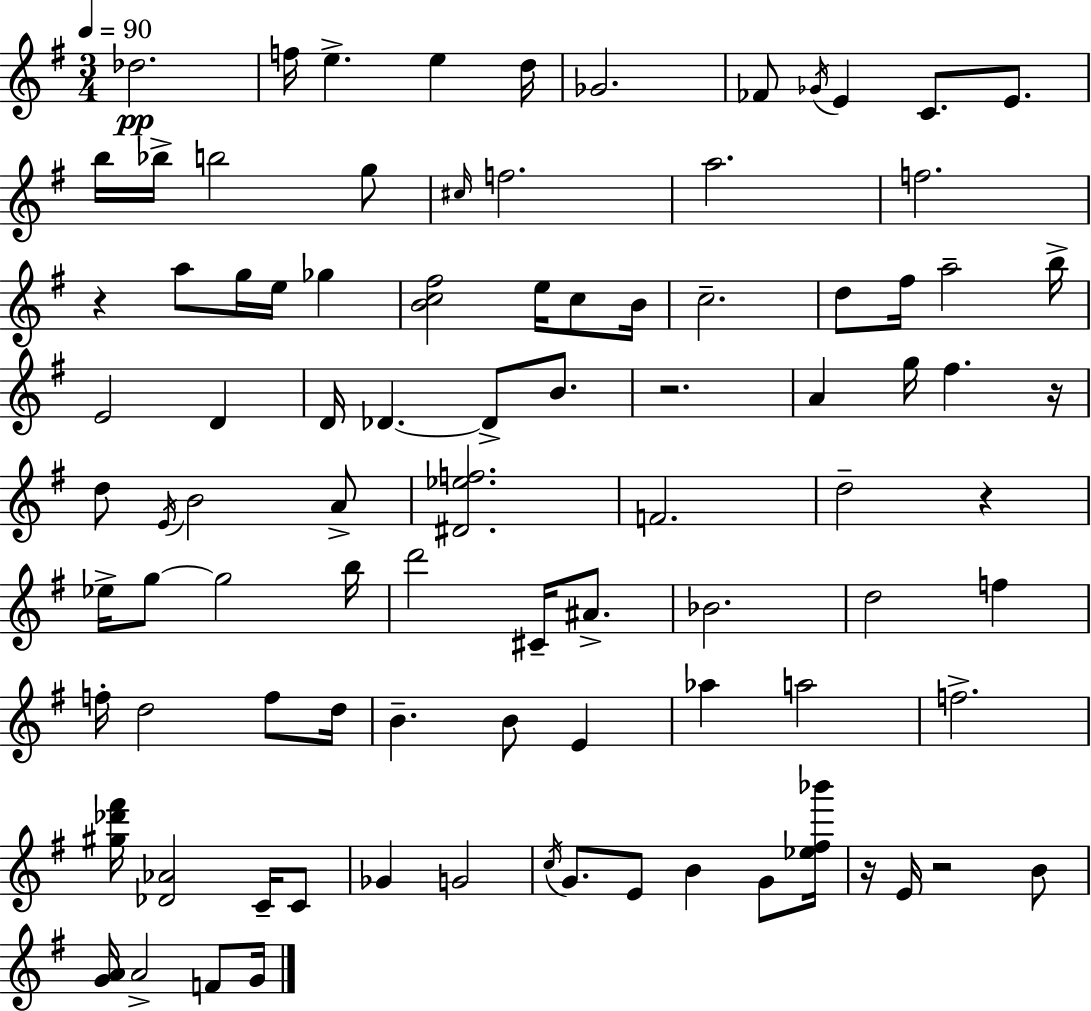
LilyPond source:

{
  \clef treble
  \numericTimeSignature
  \time 3/4
  \key g \major
  \tempo 4 = 90
  des''2.\pp | f''16 e''4.-> e''4 d''16 | ges'2. | fes'8 \acciaccatura { ges'16 } e'4 c'8. e'8. | \break b''16 bes''16-> b''2 g''8 | \grace { cis''16 } f''2. | a''2. | f''2. | \break r4 a''8 g''16 e''16 ges''4 | <b' c'' fis''>2 e''16 c''8 b'16 | c''2.-- | d''8 fis''16 a''2-- b''16-> | \break e'2 d'4 | d'16 des'4.~ des'8-> b'8. | r2. | a'4 g''16 fis''4. r16 | \break d''8 \acciaccatura { e'16 } b'2 a'8-> | <dis' ees'' f''>2. | f'2. | d''2-- r4 | \break ees''16-> g''8~ g''2 b''16 | d'''2 cis'16-- ais'8.-> | bes'2. | d''2 f''4 | \break f''16-. d''2 f''8 d''16 | b'4.-- b'8 e'4 | aes''4 a''2 | f''2.-> | \break <gis'' des''' fis'''>16 <des' aes'>2 c'16-- c'8 | ges'4 g'2 | \acciaccatura { c''16 } g'8. e'8 b'4 g'8 <ees'' fis'' bes'''>16 | r16 e'16 r2 b'8 | \break <g' a'>16 a'2-> f'8 g'16 | \bar "|."
}